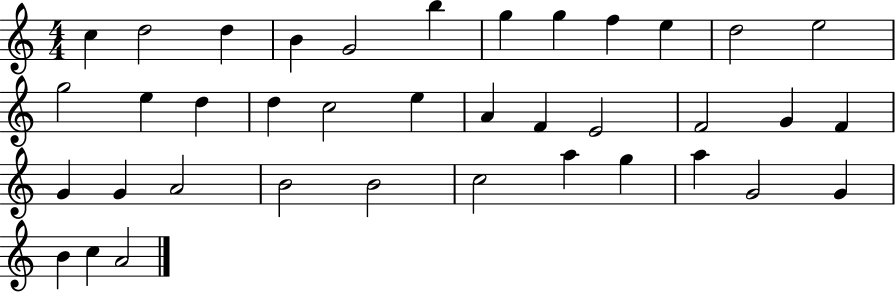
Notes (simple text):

C5/q D5/h D5/q B4/q G4/h B5/q G5/q G5/q F5/q E5/q D5/h E5/h G5/h E5/q D5/q D5/q C5/h E5/q A4/q F4/q E4/h F4/h G4/q F4/q G4/q G4/q A4/h B4/h B4/h C5/h A5/q G5/q A5/q G4/h G4/q B4/q C5/q A4/h